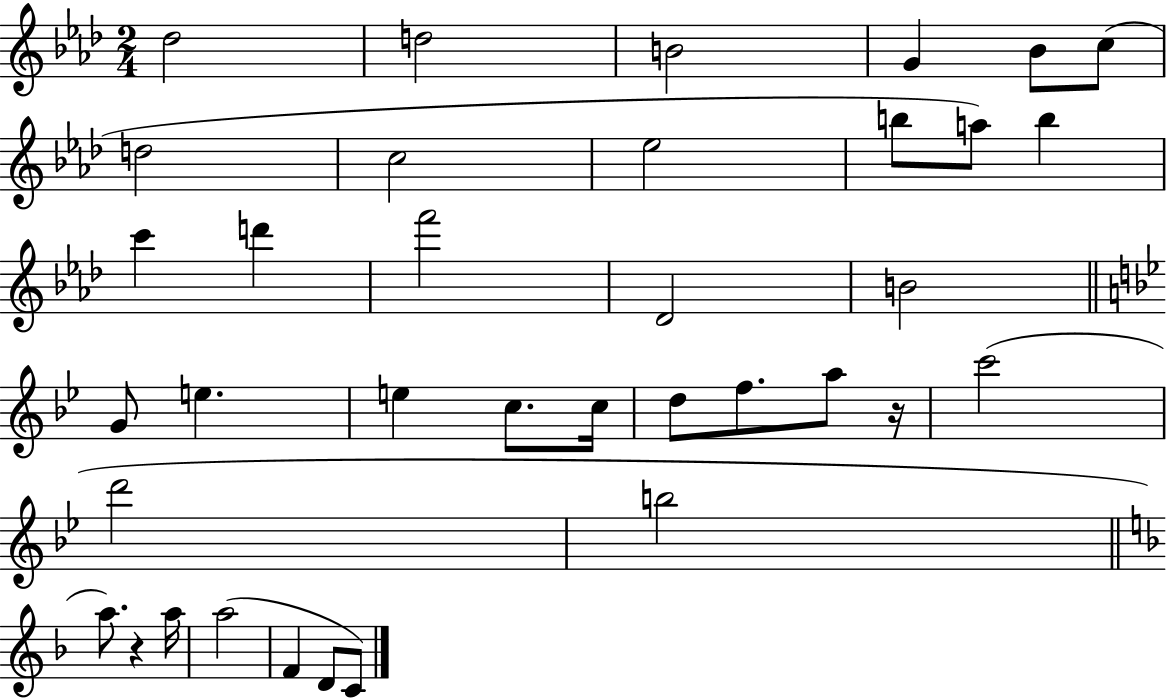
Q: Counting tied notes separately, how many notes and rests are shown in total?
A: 36